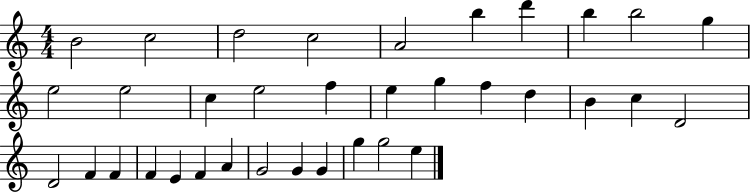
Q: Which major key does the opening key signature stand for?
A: C major